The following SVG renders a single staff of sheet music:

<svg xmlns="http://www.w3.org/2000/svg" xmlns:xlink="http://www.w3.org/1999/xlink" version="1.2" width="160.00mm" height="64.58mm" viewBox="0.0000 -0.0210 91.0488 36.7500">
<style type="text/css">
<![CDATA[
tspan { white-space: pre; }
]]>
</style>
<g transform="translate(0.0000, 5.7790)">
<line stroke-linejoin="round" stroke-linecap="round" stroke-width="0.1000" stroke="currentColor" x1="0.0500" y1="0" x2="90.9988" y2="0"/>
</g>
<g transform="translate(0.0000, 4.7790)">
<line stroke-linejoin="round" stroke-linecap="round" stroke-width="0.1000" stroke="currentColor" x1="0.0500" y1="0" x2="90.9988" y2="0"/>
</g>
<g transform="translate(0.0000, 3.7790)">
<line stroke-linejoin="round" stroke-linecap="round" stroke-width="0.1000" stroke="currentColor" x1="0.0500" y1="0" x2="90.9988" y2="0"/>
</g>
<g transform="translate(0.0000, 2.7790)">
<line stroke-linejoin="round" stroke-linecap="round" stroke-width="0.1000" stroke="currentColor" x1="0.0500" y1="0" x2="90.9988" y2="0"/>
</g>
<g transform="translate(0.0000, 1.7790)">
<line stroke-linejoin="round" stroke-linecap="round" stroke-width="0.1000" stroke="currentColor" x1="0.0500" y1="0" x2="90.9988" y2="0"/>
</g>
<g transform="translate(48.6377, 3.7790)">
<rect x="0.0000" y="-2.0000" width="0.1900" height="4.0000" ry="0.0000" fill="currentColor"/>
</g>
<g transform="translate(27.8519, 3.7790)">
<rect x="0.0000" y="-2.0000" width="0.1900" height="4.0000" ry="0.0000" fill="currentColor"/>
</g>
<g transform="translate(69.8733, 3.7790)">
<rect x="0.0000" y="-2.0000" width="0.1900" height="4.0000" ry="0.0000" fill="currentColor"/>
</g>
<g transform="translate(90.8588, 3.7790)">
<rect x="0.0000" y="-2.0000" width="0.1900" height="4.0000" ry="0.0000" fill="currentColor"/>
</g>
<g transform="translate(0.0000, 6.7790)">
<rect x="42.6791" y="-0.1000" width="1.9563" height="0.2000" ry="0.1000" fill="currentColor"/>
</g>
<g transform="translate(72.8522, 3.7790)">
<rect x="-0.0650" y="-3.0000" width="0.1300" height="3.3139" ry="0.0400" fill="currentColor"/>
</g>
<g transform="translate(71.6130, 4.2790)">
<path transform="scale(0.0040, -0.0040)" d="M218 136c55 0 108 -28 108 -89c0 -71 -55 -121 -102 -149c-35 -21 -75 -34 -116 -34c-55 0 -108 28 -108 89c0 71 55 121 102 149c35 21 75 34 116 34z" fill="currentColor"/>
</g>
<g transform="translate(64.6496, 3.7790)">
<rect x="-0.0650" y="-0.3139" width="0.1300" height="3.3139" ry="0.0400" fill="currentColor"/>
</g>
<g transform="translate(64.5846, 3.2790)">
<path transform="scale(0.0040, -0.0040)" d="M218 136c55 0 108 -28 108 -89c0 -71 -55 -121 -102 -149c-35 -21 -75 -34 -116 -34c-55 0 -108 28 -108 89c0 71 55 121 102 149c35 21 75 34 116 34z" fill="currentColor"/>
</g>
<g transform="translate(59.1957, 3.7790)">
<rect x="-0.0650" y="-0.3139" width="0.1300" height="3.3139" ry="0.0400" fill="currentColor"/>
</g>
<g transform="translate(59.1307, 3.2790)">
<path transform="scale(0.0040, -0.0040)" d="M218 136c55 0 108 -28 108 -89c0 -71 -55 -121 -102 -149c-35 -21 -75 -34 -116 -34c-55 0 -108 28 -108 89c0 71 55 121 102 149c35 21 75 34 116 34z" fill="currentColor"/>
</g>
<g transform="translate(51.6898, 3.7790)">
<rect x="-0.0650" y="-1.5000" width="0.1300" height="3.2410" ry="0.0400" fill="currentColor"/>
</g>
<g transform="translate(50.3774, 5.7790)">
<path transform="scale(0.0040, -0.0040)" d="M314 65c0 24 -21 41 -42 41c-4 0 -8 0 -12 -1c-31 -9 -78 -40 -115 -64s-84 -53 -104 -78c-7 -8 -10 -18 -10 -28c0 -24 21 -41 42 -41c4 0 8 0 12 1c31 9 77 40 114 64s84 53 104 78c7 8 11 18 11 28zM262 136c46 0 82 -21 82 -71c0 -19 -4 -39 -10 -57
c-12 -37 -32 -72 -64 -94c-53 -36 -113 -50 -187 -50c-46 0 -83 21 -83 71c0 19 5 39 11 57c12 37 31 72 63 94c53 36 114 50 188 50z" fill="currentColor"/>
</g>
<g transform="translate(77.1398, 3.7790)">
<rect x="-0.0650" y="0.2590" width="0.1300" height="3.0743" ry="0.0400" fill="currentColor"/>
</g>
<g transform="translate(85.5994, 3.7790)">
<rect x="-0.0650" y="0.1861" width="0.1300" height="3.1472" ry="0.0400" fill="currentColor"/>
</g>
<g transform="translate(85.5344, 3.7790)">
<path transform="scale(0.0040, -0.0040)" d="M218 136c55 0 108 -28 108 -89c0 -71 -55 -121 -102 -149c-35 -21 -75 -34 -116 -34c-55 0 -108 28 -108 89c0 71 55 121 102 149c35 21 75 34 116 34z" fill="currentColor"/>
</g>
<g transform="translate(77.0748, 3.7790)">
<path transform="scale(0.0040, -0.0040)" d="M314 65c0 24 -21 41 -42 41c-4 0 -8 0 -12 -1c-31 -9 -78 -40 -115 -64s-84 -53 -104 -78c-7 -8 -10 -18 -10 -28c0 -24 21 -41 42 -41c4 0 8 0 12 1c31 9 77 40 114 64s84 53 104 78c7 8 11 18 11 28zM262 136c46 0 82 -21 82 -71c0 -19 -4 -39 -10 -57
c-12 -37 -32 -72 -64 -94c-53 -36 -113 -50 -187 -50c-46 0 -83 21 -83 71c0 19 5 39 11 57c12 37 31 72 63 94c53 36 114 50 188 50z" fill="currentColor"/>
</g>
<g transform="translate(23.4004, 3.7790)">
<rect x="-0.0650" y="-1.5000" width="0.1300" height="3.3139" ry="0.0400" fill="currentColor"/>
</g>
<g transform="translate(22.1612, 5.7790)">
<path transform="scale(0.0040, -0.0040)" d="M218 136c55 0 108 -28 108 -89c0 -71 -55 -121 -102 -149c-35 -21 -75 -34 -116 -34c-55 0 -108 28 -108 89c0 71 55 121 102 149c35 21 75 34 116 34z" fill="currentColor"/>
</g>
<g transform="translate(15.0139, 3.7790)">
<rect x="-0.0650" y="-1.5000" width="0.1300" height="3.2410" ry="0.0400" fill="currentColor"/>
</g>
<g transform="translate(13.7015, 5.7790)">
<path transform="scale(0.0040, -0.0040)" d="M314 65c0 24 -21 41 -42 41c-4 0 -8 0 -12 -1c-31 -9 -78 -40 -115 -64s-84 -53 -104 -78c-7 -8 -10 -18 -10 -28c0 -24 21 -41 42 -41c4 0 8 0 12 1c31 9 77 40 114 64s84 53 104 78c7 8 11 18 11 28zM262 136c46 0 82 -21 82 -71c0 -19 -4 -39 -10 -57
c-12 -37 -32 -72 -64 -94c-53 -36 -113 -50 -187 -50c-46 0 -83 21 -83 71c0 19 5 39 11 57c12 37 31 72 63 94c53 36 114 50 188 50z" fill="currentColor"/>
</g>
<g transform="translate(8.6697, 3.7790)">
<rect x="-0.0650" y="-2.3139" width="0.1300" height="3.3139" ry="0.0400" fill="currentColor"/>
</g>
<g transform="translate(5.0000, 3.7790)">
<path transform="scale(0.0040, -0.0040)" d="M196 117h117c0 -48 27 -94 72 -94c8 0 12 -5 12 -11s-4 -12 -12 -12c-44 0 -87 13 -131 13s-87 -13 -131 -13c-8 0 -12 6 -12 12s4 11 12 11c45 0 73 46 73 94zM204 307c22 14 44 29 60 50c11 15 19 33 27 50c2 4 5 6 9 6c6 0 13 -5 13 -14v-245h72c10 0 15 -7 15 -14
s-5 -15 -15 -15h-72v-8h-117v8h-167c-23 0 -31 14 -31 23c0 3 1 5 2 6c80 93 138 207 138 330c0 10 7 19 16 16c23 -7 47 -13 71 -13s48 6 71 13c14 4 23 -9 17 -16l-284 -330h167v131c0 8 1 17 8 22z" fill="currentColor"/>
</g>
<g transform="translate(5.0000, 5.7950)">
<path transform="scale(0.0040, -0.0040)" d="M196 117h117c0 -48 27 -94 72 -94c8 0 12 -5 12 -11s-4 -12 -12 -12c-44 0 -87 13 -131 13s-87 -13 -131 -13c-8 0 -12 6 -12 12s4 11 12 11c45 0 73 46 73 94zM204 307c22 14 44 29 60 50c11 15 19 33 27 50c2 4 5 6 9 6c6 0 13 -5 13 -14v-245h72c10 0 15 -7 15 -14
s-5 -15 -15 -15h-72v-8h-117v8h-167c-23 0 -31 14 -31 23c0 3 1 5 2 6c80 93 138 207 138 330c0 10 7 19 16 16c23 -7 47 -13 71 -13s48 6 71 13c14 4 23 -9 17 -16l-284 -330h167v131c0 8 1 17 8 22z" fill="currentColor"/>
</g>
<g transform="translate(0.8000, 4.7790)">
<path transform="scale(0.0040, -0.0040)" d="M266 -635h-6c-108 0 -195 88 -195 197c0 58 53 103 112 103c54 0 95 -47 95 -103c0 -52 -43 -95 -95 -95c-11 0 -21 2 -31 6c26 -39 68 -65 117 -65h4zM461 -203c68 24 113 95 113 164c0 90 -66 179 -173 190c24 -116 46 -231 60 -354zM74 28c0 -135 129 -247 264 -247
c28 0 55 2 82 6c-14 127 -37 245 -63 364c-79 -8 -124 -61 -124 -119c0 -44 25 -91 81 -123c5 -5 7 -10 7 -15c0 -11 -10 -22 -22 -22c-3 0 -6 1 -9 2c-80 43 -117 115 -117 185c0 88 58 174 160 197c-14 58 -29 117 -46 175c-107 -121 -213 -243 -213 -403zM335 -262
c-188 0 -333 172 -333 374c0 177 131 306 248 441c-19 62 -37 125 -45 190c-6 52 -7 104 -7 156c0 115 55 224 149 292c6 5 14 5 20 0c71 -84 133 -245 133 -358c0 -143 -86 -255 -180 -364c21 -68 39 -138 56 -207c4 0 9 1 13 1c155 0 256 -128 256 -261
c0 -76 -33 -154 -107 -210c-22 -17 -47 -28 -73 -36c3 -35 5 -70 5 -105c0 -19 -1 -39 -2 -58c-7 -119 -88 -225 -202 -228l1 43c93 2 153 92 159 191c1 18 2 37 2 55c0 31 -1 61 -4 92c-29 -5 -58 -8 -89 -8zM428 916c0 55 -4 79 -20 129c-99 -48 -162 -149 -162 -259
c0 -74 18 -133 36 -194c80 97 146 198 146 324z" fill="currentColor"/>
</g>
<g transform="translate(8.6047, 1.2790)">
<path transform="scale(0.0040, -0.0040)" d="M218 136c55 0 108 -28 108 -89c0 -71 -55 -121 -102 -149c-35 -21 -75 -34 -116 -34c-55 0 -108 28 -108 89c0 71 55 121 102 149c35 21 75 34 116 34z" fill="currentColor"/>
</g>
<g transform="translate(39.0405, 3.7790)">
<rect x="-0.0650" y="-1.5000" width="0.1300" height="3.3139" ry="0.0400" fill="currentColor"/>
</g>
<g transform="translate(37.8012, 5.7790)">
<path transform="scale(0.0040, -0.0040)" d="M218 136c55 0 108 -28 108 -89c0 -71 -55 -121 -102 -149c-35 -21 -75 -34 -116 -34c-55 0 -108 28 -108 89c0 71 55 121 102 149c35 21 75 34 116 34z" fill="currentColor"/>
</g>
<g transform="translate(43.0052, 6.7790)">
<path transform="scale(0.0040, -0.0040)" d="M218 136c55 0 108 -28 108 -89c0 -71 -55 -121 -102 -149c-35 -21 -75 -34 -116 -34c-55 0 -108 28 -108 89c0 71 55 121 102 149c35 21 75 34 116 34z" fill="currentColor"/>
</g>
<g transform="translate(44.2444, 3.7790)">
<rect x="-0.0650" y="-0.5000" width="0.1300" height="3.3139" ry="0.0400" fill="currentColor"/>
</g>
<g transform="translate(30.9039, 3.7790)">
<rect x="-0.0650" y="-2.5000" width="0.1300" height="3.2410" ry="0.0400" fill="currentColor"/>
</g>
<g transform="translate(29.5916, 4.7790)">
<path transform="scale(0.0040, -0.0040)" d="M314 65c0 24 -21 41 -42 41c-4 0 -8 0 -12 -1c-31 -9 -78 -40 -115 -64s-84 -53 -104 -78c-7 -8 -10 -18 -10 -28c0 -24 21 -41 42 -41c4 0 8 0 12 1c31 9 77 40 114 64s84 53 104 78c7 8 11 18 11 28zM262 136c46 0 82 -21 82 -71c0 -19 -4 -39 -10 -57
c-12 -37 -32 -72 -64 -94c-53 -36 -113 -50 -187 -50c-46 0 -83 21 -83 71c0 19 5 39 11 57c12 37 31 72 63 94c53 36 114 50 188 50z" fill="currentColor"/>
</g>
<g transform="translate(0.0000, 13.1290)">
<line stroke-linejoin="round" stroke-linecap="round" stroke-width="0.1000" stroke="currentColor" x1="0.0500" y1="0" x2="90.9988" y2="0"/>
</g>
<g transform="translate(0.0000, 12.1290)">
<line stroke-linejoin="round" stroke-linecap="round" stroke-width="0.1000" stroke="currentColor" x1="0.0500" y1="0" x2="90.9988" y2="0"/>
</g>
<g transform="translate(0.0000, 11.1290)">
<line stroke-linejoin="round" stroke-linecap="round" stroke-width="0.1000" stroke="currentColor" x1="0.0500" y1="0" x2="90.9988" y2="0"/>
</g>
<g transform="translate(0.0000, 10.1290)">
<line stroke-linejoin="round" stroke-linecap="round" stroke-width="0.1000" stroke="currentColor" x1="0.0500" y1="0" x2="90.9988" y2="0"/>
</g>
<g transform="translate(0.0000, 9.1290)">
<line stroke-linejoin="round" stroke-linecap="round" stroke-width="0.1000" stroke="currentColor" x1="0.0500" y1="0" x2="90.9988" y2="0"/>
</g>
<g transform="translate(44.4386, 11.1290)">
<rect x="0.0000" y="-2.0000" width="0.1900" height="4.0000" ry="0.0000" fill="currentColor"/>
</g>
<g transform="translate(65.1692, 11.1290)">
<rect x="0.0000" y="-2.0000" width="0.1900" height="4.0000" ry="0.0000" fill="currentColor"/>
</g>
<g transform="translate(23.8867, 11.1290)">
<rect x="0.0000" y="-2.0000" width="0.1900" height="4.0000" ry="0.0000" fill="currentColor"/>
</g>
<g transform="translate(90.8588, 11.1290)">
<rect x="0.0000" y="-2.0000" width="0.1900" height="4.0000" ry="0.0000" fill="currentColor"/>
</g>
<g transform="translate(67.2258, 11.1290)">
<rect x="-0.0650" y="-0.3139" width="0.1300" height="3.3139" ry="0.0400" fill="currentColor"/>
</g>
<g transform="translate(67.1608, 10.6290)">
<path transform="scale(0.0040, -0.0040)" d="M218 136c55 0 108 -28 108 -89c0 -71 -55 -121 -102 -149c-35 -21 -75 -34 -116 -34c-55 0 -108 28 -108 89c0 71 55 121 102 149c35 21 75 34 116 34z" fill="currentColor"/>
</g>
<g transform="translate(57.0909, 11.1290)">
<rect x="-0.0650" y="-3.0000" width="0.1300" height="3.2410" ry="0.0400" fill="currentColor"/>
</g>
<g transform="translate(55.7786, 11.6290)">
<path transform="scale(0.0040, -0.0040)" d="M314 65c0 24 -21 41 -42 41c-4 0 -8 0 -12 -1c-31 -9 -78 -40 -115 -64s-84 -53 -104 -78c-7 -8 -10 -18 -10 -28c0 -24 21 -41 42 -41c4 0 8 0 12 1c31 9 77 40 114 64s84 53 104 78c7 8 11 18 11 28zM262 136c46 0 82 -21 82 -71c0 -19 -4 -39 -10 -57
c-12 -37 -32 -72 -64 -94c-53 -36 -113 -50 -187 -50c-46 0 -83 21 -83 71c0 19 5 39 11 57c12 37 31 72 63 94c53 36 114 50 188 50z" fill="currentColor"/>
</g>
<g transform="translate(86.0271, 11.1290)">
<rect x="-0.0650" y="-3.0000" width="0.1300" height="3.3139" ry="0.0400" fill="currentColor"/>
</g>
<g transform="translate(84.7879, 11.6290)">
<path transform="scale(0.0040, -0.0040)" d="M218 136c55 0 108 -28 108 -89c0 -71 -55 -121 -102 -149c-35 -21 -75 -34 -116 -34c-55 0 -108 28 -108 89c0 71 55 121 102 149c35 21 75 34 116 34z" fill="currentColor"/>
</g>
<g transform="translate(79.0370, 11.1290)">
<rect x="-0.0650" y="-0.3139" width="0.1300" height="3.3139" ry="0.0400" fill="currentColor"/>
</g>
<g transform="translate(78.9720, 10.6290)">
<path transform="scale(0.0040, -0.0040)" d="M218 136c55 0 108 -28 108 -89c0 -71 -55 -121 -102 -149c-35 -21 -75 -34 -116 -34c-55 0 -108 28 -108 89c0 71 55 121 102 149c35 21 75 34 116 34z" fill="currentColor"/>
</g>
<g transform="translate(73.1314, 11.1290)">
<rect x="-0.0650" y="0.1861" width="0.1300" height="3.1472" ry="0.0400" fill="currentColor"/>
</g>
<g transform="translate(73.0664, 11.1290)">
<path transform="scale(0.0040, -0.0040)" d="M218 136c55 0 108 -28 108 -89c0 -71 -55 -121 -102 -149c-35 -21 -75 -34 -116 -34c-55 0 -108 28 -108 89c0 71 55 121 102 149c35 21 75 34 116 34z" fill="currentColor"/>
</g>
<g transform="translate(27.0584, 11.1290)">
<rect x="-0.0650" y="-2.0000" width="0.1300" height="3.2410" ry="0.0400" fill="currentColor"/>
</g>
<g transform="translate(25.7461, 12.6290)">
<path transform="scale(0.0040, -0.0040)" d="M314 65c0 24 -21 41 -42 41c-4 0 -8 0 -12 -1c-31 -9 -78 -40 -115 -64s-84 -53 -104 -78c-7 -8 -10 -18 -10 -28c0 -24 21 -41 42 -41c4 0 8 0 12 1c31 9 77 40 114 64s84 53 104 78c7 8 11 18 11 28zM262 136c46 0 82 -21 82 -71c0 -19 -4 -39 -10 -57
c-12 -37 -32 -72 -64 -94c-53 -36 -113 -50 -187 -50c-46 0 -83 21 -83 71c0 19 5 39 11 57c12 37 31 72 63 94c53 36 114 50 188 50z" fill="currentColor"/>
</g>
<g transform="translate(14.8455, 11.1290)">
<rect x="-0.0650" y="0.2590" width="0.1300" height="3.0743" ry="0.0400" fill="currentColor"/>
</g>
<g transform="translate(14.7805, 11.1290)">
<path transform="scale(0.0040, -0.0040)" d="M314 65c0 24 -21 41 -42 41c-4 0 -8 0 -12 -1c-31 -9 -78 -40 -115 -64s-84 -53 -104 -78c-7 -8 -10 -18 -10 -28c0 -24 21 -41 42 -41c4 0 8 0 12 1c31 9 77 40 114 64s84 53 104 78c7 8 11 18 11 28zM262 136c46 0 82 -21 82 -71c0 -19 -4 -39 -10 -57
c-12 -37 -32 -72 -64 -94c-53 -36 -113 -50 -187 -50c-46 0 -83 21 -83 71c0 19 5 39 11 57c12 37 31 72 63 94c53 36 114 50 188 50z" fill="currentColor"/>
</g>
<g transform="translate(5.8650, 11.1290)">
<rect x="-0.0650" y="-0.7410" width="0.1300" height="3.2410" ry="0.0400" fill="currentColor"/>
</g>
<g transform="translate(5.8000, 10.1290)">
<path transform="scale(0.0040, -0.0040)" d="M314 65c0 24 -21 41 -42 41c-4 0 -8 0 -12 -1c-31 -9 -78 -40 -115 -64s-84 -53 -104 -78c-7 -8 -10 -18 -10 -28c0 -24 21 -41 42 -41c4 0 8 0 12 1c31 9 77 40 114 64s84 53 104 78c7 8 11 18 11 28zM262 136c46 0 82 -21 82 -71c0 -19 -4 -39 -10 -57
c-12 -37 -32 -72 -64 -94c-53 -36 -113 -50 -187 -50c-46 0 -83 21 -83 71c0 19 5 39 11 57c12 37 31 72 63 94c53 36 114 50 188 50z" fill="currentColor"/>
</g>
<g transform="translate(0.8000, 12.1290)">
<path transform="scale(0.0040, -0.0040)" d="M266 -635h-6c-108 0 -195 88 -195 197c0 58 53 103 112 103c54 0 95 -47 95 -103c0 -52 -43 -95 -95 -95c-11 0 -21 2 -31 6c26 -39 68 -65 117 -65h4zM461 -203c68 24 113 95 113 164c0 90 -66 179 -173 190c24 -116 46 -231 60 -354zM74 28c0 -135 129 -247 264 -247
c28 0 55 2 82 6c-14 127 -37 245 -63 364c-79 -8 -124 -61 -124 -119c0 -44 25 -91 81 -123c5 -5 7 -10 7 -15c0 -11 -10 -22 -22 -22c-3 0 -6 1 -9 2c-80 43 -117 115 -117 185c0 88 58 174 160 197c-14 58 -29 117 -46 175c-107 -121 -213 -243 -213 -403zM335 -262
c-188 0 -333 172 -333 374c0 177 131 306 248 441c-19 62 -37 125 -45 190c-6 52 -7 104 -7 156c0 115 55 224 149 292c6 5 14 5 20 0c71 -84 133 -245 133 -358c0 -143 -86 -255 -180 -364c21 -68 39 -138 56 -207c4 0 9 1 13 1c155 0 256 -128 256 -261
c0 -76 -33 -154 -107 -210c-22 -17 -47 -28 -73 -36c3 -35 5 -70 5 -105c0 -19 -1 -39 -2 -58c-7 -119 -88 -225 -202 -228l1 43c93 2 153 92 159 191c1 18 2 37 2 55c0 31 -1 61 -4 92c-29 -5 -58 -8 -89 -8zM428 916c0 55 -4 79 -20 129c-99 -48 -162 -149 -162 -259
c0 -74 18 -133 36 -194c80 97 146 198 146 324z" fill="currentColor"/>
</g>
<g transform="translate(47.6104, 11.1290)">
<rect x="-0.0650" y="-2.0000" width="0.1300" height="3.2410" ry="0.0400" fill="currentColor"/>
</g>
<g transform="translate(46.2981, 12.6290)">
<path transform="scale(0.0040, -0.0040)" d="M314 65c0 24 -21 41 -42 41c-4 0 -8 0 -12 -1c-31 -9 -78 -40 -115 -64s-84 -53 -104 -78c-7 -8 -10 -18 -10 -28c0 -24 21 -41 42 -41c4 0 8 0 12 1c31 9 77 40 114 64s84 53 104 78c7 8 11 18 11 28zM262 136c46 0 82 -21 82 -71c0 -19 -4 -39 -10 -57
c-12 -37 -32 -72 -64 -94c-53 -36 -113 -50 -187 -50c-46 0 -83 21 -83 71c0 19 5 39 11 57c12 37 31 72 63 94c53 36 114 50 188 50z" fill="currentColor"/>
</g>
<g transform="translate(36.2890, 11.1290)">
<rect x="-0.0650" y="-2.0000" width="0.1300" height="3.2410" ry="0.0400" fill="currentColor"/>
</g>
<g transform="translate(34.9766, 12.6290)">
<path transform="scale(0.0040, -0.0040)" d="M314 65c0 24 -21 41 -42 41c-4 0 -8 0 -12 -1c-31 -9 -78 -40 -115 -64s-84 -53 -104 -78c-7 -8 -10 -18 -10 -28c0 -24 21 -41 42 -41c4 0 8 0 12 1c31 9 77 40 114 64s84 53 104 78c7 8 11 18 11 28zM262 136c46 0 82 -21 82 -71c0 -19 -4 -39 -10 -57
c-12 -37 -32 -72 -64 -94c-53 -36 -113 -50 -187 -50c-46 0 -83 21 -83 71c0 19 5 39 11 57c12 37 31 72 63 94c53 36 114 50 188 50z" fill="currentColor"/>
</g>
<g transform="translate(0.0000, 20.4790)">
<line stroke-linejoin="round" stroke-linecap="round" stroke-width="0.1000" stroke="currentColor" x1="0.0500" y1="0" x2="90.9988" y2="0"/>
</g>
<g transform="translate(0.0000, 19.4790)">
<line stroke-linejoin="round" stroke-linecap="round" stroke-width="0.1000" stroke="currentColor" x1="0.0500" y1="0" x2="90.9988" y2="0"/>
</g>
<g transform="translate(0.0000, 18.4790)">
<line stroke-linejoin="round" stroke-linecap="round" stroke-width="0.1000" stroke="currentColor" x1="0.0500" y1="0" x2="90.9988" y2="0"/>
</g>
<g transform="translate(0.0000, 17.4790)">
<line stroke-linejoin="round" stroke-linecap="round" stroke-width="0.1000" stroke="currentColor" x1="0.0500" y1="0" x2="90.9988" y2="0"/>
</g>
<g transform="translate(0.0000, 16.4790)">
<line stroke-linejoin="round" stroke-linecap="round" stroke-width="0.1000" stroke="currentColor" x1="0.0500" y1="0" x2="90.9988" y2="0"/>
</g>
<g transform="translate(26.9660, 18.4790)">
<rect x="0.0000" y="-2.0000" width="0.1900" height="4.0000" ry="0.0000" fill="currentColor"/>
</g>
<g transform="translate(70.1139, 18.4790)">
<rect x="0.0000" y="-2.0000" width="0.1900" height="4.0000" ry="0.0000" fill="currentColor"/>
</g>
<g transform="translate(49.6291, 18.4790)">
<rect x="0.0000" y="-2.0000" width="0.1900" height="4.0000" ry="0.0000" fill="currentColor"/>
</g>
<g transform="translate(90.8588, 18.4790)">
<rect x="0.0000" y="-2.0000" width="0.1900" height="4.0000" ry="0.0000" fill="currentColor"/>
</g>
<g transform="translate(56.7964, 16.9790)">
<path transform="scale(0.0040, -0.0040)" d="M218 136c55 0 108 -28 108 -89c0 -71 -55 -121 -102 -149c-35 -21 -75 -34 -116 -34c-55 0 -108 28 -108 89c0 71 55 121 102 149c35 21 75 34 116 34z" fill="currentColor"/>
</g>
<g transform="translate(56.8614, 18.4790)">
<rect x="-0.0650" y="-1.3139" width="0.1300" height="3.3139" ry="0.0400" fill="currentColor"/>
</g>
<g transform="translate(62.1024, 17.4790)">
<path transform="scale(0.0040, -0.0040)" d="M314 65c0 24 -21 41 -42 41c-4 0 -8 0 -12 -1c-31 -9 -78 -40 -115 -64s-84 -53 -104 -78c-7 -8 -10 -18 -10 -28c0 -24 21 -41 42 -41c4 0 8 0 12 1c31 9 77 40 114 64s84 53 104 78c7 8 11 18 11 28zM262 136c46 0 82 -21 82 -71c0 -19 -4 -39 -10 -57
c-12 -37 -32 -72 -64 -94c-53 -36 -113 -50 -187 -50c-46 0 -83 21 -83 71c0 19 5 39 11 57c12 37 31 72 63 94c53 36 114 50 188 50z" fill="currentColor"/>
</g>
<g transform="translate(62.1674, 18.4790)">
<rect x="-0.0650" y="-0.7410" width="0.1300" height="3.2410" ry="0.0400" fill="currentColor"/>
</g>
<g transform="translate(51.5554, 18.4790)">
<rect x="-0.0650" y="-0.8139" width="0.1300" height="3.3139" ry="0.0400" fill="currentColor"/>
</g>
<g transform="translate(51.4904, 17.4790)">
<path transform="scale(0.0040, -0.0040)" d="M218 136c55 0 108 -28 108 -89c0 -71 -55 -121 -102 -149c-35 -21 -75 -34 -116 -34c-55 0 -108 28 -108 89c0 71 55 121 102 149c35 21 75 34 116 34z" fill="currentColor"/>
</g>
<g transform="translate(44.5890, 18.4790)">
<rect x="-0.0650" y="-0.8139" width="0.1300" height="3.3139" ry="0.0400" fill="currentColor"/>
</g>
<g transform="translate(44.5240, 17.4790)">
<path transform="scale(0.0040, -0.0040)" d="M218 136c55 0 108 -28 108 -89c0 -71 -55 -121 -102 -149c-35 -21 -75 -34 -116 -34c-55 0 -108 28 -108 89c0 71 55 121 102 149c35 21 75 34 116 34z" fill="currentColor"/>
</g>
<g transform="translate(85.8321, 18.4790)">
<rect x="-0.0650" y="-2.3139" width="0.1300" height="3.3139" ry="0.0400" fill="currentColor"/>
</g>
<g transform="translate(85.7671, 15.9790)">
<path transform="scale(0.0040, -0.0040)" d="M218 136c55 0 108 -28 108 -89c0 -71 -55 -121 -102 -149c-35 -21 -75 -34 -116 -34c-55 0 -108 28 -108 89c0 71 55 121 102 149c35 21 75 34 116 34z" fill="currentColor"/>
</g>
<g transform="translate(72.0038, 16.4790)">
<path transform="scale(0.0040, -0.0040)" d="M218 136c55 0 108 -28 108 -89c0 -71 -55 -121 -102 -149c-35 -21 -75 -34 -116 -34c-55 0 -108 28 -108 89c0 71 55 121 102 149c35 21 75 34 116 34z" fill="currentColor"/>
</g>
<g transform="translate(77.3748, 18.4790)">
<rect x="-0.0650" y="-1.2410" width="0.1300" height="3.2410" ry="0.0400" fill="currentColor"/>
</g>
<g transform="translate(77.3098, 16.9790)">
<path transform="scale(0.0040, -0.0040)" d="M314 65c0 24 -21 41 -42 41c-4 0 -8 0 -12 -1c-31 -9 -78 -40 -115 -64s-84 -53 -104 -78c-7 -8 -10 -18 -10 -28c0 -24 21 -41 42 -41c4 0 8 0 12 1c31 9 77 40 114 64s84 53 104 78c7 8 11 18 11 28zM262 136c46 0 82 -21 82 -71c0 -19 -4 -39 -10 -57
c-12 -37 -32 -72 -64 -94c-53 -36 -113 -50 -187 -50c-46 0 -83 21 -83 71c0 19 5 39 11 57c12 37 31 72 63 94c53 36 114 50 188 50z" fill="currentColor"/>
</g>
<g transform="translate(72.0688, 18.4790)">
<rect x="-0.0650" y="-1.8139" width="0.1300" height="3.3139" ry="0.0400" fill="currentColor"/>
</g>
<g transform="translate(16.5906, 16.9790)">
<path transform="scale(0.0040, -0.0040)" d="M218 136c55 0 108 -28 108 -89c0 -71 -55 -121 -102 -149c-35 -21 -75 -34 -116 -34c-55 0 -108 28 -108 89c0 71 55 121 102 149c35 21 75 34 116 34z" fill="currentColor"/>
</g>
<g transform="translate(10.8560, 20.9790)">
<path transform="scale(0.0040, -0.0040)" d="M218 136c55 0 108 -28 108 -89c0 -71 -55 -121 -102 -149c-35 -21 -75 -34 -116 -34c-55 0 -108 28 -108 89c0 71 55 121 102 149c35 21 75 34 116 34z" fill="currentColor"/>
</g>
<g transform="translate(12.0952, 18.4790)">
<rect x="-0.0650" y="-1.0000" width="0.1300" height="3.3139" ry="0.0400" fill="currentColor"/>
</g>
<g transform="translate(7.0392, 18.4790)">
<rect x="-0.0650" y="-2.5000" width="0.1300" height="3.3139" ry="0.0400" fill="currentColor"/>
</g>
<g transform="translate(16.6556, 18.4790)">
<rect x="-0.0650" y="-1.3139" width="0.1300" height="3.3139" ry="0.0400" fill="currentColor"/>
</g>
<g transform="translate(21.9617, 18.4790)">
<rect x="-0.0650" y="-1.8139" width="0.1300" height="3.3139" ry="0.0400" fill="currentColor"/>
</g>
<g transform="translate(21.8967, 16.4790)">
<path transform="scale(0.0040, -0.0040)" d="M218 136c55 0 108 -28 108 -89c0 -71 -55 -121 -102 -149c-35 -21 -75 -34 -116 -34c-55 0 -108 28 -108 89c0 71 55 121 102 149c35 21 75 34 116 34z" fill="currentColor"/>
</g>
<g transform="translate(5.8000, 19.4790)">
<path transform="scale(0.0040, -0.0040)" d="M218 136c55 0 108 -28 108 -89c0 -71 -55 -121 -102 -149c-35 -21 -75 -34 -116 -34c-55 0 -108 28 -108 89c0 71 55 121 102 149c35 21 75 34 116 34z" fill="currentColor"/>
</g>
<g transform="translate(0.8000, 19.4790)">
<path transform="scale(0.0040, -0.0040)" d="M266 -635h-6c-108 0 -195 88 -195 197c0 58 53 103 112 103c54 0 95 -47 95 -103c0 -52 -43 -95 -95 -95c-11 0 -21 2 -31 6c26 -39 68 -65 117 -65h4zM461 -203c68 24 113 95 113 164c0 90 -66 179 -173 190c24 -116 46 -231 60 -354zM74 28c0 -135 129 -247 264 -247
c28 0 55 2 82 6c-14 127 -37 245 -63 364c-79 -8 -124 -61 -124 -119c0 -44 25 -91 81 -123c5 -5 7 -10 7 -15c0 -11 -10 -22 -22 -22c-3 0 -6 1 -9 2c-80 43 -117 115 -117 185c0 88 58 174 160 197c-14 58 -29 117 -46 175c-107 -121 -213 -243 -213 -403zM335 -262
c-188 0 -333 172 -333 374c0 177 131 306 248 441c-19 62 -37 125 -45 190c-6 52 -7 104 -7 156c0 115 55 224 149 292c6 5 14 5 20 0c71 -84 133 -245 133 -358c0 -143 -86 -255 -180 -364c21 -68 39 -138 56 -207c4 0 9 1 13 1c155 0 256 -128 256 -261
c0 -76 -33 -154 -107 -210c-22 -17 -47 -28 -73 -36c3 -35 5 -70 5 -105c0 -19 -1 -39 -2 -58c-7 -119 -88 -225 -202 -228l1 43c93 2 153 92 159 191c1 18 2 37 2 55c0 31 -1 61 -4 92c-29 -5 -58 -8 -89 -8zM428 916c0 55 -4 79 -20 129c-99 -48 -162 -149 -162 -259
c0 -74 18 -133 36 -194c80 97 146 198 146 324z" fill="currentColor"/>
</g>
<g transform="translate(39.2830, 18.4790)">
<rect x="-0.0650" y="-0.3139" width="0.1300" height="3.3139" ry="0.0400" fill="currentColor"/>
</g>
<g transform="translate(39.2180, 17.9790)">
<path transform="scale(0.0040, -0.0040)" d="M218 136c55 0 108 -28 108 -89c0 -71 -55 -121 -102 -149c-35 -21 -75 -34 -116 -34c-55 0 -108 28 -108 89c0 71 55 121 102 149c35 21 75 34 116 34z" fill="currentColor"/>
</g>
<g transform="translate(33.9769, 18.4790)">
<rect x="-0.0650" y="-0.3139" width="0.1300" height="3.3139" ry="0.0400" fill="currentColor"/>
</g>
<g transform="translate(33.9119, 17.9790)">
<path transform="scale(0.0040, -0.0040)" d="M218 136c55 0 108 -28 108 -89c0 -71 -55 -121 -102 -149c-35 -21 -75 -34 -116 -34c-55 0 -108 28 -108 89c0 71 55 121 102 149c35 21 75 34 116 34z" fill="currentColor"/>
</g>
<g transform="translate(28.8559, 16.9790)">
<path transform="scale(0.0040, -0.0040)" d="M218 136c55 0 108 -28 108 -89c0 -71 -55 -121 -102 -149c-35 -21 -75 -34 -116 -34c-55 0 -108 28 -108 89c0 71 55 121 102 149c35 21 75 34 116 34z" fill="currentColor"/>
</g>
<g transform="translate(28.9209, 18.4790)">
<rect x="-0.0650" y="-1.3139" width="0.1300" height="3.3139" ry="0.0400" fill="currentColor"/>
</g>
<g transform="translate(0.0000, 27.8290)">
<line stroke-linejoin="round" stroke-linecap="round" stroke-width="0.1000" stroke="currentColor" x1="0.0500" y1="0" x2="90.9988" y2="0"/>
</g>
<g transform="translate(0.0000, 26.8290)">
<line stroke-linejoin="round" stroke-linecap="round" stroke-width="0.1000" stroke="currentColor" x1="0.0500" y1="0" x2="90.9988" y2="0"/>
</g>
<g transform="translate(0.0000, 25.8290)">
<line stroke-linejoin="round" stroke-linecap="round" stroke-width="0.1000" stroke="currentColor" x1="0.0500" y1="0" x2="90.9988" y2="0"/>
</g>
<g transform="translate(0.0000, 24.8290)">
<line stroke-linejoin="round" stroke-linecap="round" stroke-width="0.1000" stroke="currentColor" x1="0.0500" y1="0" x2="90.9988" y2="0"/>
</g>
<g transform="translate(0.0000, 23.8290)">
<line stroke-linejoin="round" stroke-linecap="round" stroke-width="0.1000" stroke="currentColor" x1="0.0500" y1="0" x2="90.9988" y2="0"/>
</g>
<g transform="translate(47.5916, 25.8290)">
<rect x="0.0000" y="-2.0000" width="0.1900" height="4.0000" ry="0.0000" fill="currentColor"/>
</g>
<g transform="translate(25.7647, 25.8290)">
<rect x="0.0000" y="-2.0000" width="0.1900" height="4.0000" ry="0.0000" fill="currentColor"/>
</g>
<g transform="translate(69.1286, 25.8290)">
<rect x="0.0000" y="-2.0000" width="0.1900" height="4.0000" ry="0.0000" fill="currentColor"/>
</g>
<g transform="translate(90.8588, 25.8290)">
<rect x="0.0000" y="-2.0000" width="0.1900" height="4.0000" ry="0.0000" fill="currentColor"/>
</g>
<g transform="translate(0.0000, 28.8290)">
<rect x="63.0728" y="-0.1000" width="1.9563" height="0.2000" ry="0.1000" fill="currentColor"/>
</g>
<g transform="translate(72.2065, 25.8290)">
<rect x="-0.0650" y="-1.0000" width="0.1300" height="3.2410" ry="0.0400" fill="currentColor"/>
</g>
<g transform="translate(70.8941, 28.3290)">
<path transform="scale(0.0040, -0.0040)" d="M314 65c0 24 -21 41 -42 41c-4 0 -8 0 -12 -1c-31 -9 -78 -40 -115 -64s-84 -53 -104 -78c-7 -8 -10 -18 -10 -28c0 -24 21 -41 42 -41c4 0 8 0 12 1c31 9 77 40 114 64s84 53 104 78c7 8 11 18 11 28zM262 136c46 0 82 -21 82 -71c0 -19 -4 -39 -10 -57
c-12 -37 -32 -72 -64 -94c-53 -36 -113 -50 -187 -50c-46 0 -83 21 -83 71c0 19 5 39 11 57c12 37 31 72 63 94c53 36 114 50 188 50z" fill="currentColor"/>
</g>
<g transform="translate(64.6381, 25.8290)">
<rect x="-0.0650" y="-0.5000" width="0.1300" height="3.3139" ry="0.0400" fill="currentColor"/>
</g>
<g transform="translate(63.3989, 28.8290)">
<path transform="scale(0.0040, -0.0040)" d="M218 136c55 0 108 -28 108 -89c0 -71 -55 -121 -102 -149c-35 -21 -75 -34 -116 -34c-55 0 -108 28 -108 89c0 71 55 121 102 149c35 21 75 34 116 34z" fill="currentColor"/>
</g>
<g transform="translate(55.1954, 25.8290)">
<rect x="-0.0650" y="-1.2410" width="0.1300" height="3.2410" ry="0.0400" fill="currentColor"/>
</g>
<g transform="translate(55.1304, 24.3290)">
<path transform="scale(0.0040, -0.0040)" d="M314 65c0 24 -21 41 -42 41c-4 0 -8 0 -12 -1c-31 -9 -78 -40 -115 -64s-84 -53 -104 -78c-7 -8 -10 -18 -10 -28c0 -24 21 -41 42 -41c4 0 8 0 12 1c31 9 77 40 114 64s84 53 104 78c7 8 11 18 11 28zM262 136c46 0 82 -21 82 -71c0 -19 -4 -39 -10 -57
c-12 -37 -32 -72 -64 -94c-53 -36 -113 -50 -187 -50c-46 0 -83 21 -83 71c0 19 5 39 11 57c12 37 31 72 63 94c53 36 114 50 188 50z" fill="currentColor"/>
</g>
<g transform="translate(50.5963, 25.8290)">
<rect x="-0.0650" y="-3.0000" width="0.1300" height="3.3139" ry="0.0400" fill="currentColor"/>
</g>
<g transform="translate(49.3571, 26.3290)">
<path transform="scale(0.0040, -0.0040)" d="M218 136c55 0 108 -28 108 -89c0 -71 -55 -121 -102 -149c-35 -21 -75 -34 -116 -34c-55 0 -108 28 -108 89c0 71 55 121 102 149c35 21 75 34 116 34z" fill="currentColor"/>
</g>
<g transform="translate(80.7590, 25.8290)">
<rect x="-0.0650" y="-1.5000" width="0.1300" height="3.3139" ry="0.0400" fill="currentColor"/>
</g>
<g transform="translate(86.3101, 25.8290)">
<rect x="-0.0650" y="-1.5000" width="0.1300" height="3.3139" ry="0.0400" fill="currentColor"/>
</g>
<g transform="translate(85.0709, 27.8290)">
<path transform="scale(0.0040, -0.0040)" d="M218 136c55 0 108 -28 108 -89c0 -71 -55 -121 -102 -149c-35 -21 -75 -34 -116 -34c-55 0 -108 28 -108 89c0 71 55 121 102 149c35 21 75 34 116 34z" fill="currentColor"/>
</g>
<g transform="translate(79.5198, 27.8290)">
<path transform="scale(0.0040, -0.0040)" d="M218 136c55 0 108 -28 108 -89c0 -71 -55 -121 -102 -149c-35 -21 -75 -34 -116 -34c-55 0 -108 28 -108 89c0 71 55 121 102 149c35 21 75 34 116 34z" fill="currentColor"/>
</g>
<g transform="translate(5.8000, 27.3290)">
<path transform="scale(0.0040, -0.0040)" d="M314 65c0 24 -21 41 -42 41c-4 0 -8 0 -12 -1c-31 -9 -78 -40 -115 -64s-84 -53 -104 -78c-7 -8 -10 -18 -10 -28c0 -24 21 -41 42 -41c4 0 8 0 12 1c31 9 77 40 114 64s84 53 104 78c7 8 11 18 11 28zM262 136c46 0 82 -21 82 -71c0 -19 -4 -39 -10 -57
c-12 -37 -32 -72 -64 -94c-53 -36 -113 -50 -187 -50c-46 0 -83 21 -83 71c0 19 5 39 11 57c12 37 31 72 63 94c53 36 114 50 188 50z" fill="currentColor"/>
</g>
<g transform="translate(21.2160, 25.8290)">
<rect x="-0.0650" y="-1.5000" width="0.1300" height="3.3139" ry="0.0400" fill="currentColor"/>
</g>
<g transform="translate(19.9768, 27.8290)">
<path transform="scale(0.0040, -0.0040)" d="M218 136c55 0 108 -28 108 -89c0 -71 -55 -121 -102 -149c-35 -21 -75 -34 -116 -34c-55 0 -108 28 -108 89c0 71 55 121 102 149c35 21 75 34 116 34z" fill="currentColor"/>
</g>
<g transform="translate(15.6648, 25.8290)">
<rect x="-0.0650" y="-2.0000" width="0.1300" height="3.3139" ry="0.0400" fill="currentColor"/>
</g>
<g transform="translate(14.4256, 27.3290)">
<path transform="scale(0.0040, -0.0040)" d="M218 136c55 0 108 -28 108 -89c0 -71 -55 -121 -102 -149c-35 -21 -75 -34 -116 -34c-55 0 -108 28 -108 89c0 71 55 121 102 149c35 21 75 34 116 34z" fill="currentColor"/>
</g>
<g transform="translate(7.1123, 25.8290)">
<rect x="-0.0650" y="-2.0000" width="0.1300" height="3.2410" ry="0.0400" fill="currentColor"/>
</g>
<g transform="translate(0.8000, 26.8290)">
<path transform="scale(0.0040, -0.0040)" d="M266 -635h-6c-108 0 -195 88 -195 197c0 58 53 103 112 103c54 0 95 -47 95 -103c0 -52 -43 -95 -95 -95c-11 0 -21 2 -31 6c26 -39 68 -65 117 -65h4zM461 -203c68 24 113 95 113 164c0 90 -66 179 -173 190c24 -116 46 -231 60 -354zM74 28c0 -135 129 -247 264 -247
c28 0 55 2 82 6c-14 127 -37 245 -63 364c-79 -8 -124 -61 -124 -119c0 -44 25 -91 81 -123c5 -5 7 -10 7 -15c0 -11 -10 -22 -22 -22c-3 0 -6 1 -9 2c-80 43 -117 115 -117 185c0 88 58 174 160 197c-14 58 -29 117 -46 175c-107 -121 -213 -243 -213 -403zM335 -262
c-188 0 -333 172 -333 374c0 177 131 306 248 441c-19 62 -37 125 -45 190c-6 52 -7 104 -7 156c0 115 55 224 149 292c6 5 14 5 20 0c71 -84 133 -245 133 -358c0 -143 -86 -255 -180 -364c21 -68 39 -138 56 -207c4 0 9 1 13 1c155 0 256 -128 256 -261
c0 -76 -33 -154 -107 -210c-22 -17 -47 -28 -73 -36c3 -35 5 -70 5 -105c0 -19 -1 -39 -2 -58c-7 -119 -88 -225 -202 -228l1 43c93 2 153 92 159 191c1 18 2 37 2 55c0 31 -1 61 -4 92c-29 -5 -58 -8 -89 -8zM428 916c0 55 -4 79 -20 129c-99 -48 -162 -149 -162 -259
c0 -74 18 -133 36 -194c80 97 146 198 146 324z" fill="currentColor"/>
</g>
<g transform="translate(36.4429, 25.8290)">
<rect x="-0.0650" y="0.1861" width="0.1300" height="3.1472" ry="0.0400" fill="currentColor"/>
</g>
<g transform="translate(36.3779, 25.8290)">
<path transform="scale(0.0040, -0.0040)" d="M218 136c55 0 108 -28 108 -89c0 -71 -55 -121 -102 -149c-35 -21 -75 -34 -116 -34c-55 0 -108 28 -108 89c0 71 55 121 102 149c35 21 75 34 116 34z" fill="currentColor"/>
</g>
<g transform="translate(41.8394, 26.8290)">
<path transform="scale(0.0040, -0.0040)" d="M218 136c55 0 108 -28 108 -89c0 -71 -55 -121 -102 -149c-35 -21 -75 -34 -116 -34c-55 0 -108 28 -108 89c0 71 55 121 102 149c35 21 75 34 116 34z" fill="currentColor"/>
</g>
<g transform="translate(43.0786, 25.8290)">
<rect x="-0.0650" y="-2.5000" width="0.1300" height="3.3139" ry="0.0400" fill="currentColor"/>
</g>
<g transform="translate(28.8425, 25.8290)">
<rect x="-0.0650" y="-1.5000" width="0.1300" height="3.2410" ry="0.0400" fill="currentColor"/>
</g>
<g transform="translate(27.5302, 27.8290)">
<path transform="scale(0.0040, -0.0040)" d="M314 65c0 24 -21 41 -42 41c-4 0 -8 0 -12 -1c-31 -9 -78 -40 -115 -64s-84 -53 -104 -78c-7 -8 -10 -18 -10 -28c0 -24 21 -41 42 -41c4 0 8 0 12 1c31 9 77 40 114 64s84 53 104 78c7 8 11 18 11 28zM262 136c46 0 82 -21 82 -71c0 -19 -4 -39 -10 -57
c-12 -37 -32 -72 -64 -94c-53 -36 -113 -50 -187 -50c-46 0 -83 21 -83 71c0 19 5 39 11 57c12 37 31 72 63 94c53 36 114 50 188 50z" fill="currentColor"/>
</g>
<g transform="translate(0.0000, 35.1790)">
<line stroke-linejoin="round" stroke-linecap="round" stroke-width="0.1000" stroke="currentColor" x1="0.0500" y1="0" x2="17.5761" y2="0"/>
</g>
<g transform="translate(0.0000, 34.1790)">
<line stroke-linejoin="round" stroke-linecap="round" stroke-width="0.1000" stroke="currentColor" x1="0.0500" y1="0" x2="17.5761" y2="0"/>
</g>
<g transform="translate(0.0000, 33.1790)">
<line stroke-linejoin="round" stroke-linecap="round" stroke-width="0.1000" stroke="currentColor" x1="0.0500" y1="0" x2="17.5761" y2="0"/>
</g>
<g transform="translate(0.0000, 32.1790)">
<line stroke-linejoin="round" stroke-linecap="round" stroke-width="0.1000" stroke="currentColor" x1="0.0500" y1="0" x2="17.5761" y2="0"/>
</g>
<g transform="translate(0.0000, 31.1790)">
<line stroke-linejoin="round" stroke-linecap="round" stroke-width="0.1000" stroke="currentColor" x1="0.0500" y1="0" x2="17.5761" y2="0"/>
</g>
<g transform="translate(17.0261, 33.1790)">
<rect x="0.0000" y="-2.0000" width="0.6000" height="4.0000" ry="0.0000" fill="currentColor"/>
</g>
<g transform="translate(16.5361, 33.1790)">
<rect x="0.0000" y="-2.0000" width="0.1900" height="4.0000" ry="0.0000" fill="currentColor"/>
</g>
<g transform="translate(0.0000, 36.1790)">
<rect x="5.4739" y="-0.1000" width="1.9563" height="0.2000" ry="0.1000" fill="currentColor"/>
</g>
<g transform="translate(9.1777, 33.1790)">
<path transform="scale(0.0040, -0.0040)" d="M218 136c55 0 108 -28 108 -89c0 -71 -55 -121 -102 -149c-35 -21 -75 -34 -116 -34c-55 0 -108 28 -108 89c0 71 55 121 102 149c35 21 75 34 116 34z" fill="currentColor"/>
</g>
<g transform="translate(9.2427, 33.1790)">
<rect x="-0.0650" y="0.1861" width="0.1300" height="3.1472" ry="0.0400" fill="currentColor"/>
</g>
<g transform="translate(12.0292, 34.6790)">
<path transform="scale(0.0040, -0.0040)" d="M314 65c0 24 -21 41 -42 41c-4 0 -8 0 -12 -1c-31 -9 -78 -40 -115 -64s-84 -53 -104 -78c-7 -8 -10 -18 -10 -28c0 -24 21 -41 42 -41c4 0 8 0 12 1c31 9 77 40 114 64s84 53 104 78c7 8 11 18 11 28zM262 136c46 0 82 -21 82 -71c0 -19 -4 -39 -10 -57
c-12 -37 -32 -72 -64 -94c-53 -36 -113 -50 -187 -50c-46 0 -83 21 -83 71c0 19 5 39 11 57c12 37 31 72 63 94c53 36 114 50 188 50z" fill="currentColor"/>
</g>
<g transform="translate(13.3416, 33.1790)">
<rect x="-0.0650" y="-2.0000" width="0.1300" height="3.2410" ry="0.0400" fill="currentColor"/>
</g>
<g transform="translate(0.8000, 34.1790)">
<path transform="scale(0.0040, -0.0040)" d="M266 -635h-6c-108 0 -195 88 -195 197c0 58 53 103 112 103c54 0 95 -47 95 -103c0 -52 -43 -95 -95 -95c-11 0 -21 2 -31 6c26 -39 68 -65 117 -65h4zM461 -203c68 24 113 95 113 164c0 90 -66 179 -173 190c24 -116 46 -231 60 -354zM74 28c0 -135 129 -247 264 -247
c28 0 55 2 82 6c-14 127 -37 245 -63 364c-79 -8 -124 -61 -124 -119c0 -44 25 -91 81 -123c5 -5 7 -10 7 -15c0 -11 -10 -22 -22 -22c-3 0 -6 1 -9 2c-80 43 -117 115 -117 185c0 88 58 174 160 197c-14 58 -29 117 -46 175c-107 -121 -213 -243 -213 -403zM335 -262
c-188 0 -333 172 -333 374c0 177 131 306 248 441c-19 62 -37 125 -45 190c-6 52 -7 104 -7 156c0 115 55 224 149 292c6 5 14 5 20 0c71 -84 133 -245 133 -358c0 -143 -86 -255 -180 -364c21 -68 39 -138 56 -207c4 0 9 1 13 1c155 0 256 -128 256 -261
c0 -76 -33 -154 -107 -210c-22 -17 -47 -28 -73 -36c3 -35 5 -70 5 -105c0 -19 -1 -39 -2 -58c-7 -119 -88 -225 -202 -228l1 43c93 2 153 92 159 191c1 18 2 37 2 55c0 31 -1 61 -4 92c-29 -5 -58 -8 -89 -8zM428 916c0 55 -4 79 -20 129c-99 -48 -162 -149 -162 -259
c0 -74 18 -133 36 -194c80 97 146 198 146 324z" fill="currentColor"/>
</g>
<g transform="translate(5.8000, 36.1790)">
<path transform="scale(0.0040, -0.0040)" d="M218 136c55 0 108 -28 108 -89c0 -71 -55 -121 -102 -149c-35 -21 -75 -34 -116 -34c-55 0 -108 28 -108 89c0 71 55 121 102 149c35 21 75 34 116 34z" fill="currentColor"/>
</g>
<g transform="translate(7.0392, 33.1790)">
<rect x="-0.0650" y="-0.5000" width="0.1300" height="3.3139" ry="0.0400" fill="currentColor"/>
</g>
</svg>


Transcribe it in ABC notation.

X:1
T:
M:4/4
L:1/8
K:C
g2 E4 E2 | G4 E2 C2 | E4 c2 c2 | A2 B4 B2 |
d4 B4 | F4 F4 | F4 A4 | c2 B2 c2 A2 |
G2 D2 e2 f2 | e2 c2 c2 d2 | d2 e2 d4 | f2 e4 g2 |
F4 F2 E2 | E4 B2 G2 | A2 e4 C2 | D4 E2 E2 |
C2 B2 F4 |]